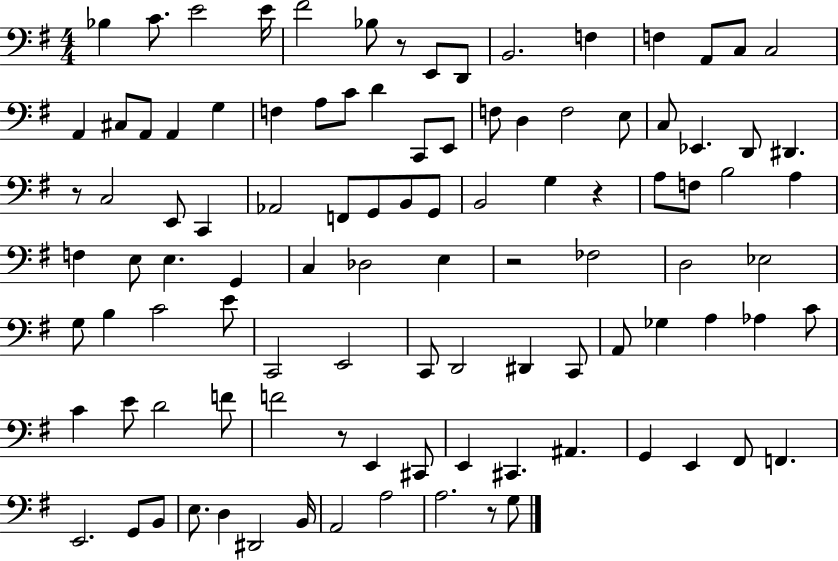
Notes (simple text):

Bb3/q C4/e. E4/h E4/s F#4/h Bb3/e R/e E2/e D2/e B2/h. F3/q F3/q A2/e C3/e C3/h A2/q C#3/e A2/e A2/q G3/q F3/q A3/e C4/e D4/q C2/e E2/e F3/e D3/q F3/h E3/e C3/e Eb2/q. D2/e D#2/q. R/e C3/h E2/e C2/q Ab2/h F2/e G2/e B2/e G2/e B2/h G3/q R/q A3/e F3/e B3/h A3/q F3/q E3/e E3/q. G2/q C3/q Db3/h E3/q R/h Fb3/h D3/h Eb3/h G3/e B3/q C4/h E4/e C2/h E2/h C2/e D2/h D#2/q C2/e A2/e Gb3/q A3/q Ab3/q C4/e C4/q E4/e D4/h F4/e F4/h R/e E2/q C#2/e E2/q C#2/q. A#2/q. G2/q E2/q F#2/e F2/q. E2/h. G2/e B2/e E3/e. D3/q D#2/h B2/s A2/h A3/h A3/h. R/e G3/e